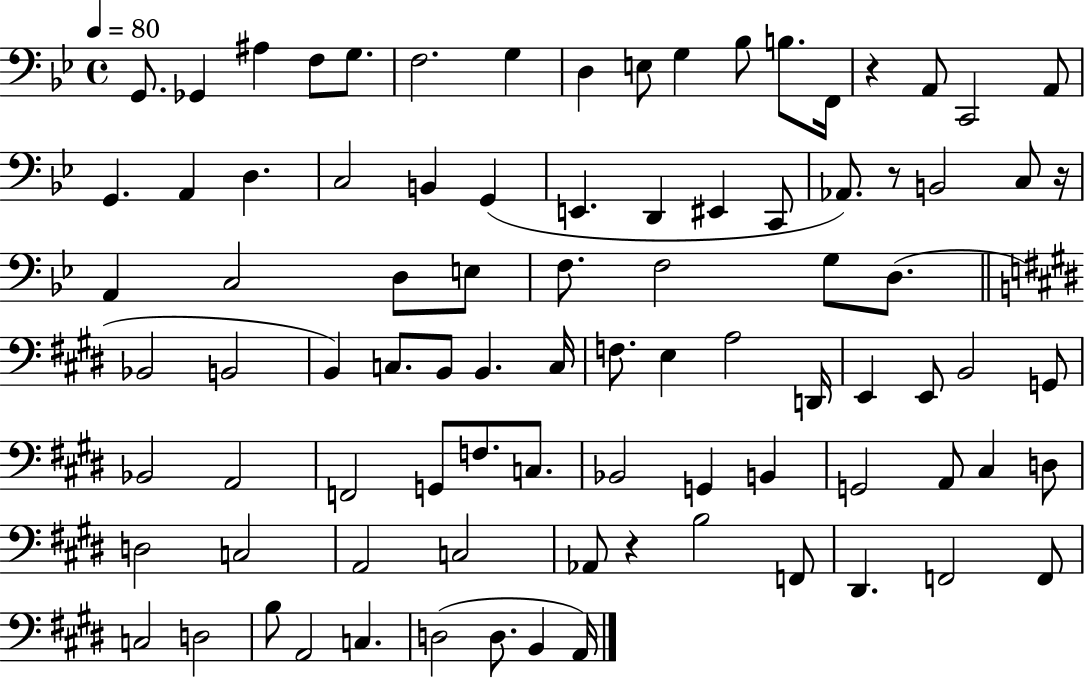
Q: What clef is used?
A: bass